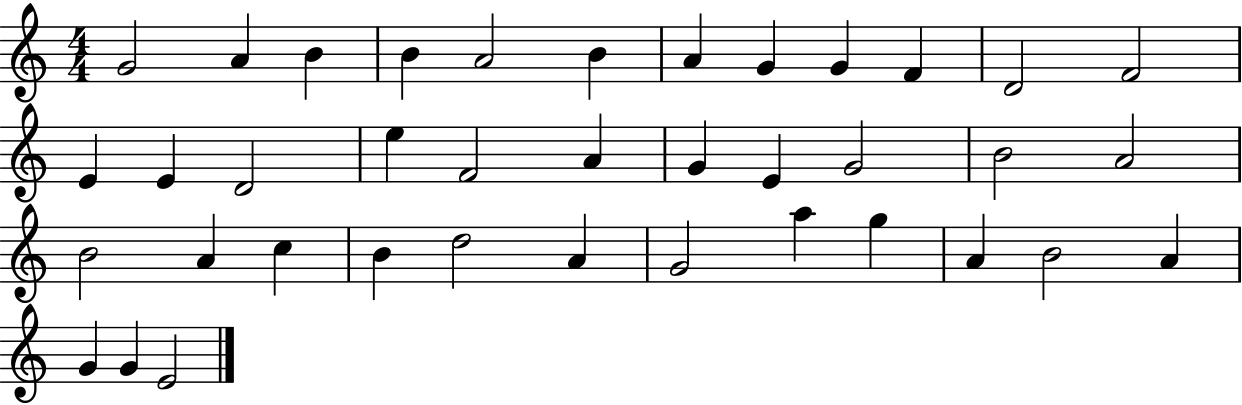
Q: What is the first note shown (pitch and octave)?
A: G4